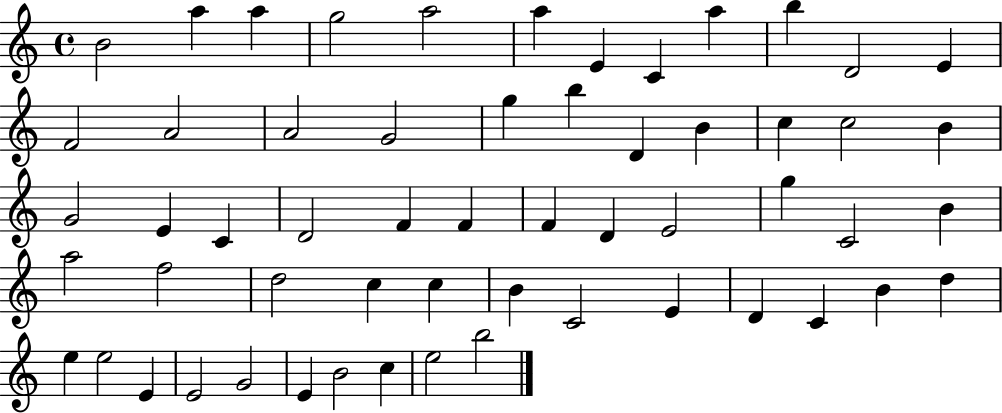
X:1
T:
M:C
L:1/8
K:C
B4 a2 a2 | g4 a4 | a2 E2 C2 a2 | b2 D4 E2 |
F4 A4 | A4 G4 | g2 b2 D2 B2 | c2 c4 B2 |
G4 E2 C2 | D4 F2 F2 | F2 D2 E4 | g2 C4 B2 |
a4 f4 | d4 c2 c2 | B2 C4 E2 | D2 C2 B2 d2 |
e2 e4 E2 | E4 G4 | E2 B4 c2 | e4 b4 |]